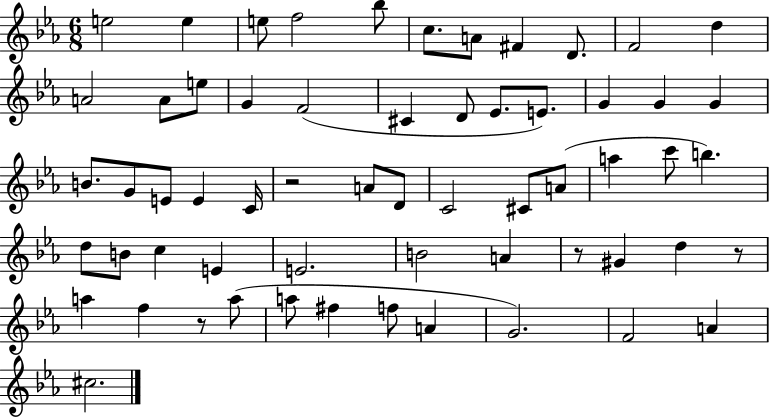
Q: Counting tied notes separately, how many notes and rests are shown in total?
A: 60